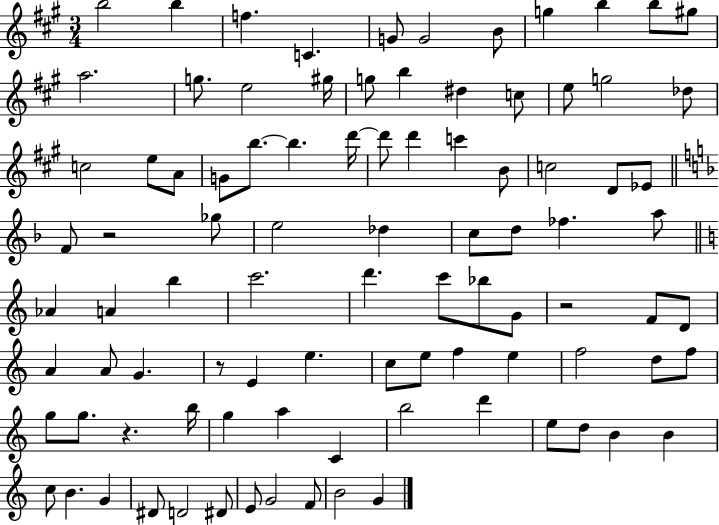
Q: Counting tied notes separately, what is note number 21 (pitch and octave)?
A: G5